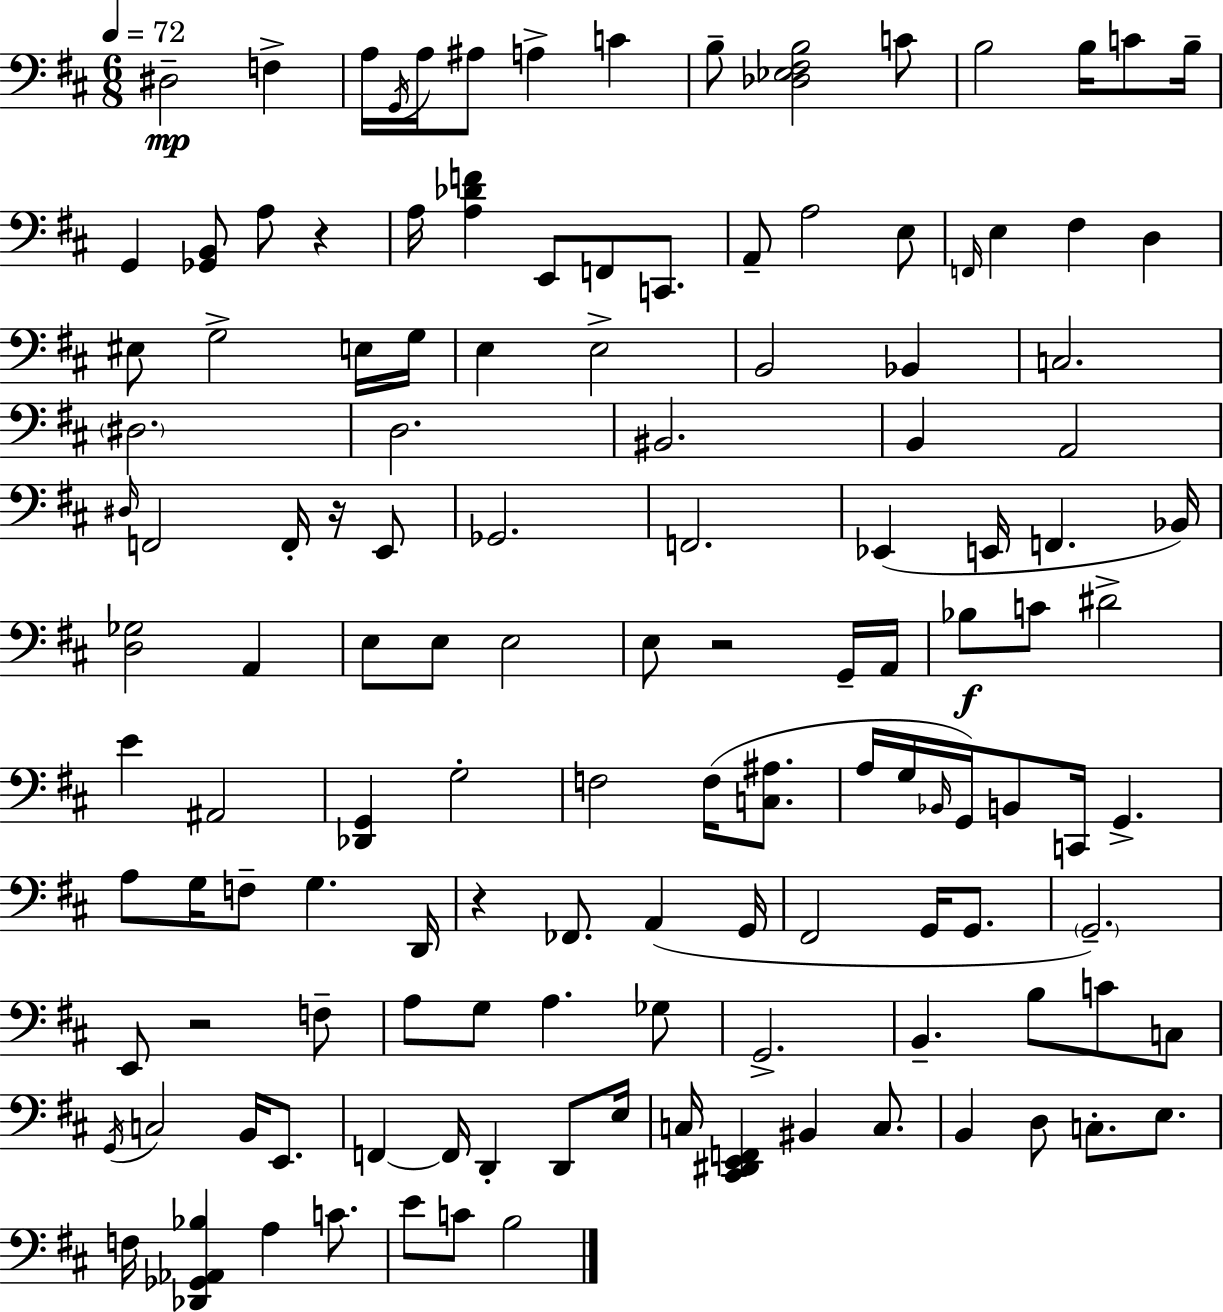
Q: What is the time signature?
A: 6/8